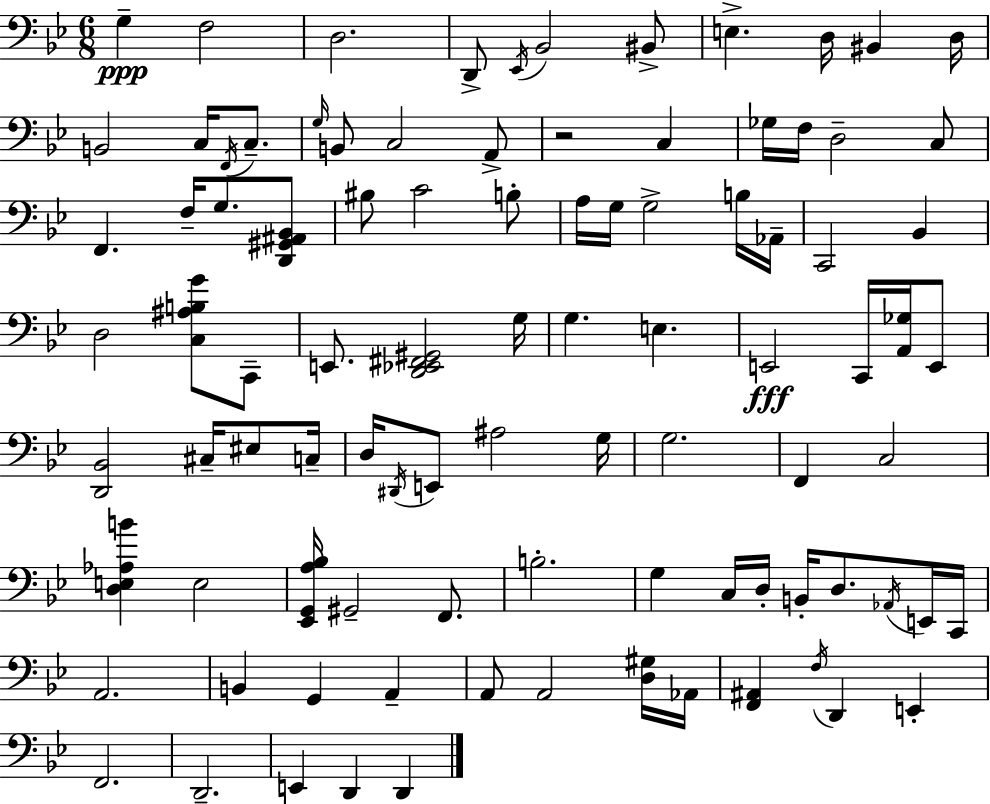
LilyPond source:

{
  \clef bass
  \numericTimeSignature
  \time 6/8
  \key bes \major
  g4--\ppp f2 | d2. | d,8-> \acciaccatura { ees,16 } bes,2 bis,8-> | e4.-> d16 bis,4 d16 | \break b,2 c16 \acciaccatura { f,16 } c8.-- | \grace { g16 } b,8 c2 a,8-> | r2 c4 | ges16 f16 d2-- c8 | \break f,4. f16-- g8. <d, gis, ais, bes,>8 | bis8 c'2 b8-. | a16 g16 g2-> b16 aes,16-- | c,2 bes,4 | \break d2 <c ais b g'>8 c,8-- | e,8. <d, ees, fis, gis,>2 g16 | g4. e4. | e,2\fff c,16 <a, ges>16 e,8 | \break <d, bes,>2 cis16-- eis8 c16-- | d16 \acciaccatura { dis,16 } e,8 ais2 g16 | g2. | f,4 c2 | \break <d e aes b'>4 e2 | <ees, g, a bes>16 gis,2-- f,8. | b2.-. | g4 c16 d16-. b,16-. d8. \acciaccatura { aes,16 } e,16 c,16 | \break a,2. | b,4 g,4 a,4-- | a,8 a,2 <d gis>16 aes,16 | <f, ais,>4 \acciaccatura { f16 } d,4 e,4-. | \break f,2. | d,2.-- | e,4 d,4 d,4 | \bar "|."
}